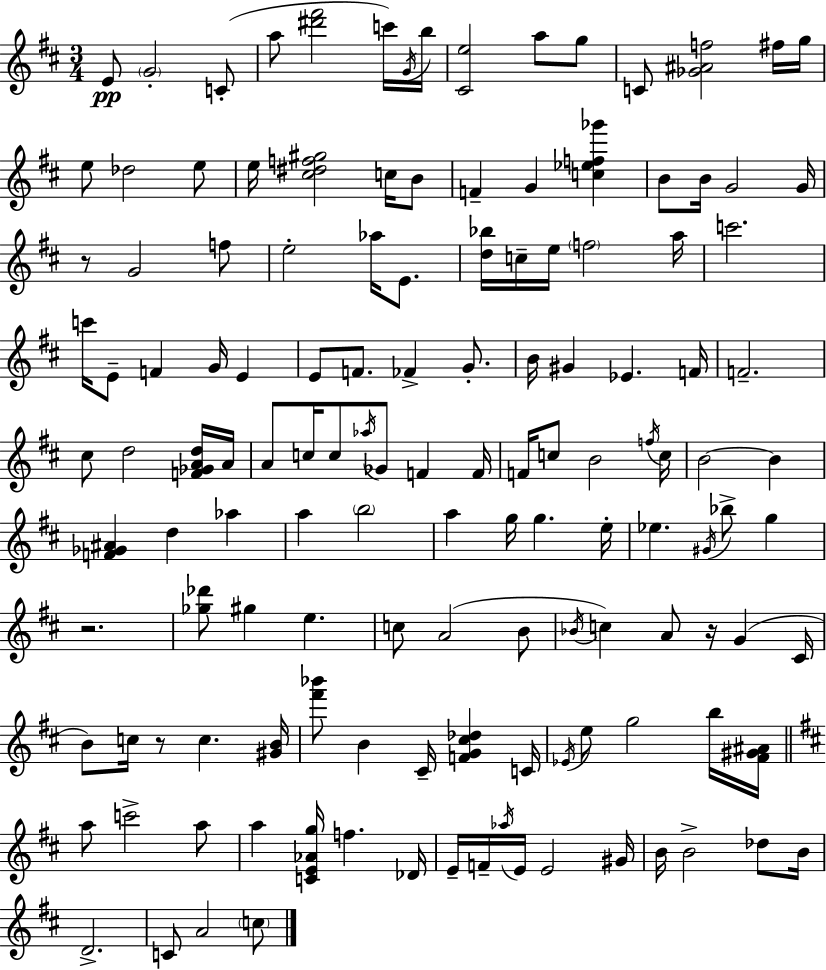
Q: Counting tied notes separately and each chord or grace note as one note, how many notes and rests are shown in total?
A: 135